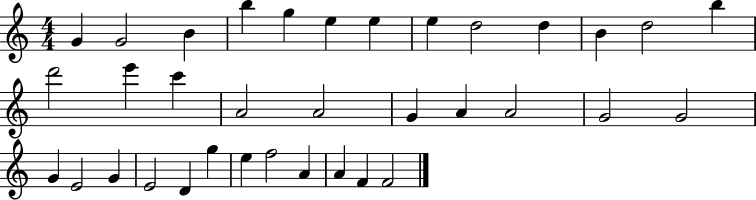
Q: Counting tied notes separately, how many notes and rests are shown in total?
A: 35